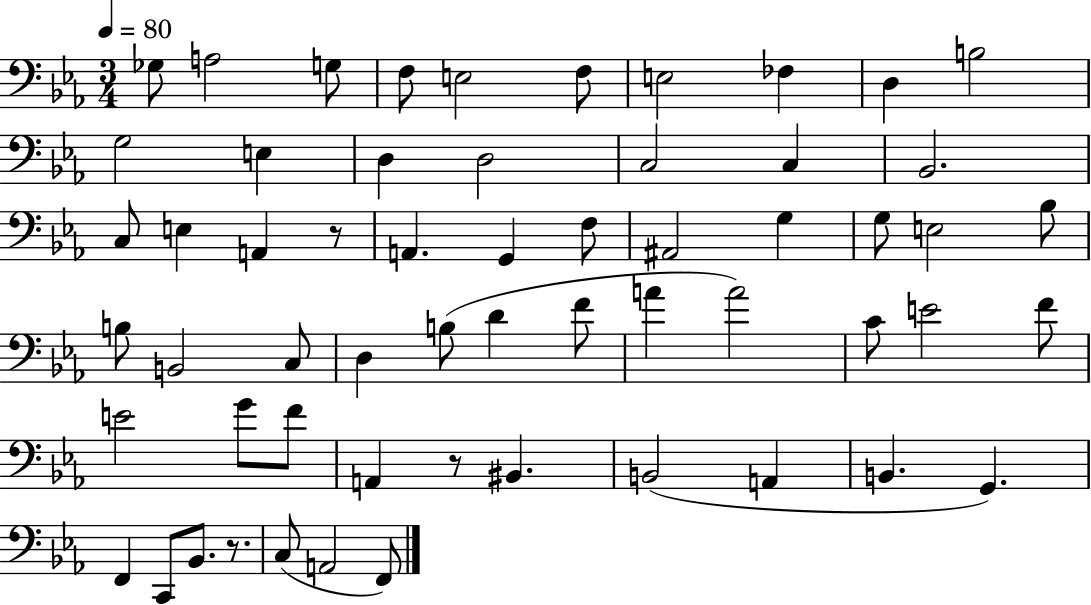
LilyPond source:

{
  \clef bass
  \numericTimeSignature
  \time 3/4
  \key ees \major
  \tempo 4 = 80
  ges8 a2 g8 | f8 e2 f8 | e2 fes4 | d4 b2 | \break g2 e4 | d4 d2 | c2 c4 | bes,2. | \break c8 e4 a,4 r8 | a,4. g,4 f8 | ais,2 g4 | g8 e2 bes8 | \break b8 b,2 c8 | d4 b8( d'4 f'8 | a'4 a'2) | c'8 e'2 f'8 | \break e'2 g'8 f'8 | a,4 r8 bis,4. | b,2( a,4 | b,4. g,4.) | \break f,4 c,8 bes,8. r8. | c8( a,2 f,8) | \bar "|."
}